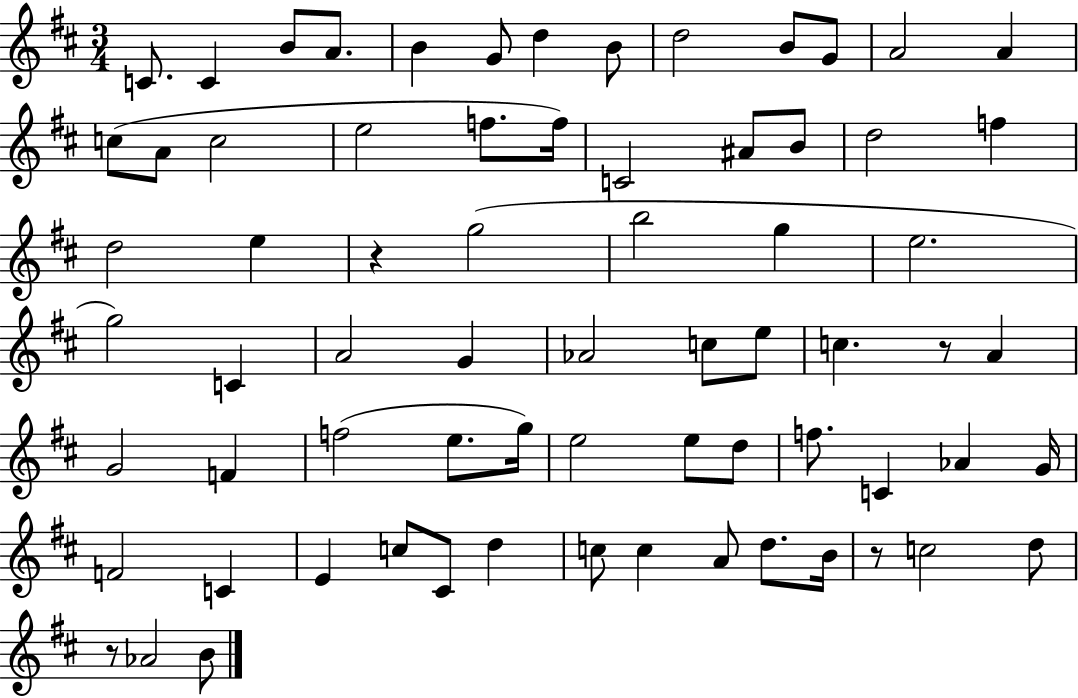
C4/e. C4/q B4/e A4/e. B4/q G4/e D5/q B4/e D5/h B4/e G4/e A4/h A4/q C5/e A4/e C5/h E5/h F5/e. F5/s C4/h A#4/e B4/e D5/h F5/q D5/h E5/q R/q G5/h B5/h G5/q E5/h. G5/h C4/q A4/h G4/q Ab4/h C5/e E5/e C5/q. R/e A4/q G4/h F4/q F5/h E5/e. G5/s E5/h E5/e D5/e F5/e. C4/q Ab4/q G4/s F4/h C4/q E4/q C5/e C#4/e D5/q C5/e C5/q A4/e D5/e. B4/s R/e C5/h D5/e R/e Ab4/h B4/e